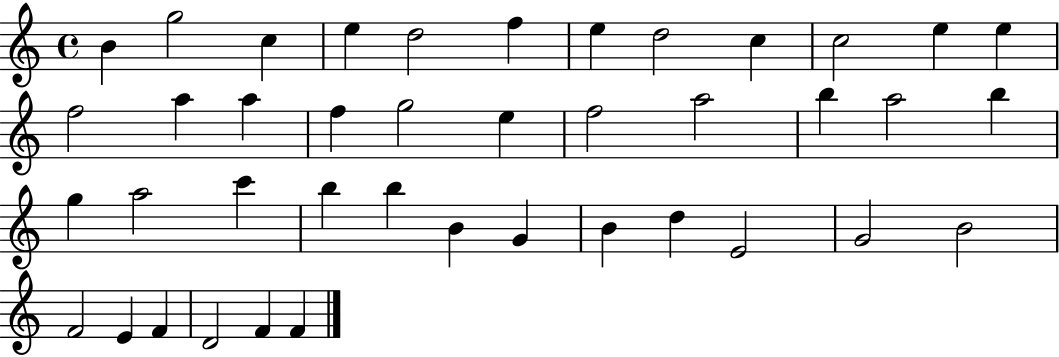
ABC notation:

X:1
T:
M:C
L:1/8
K:C
B2 g4 c2 | e2 d4 f2 | e2 d4 c2 | c4 e2 e2 |
f4 a2 a2 | f2 g4 e2 | f4 a4 | b2 a4 b2 |
g2 a4 c'2 | b2 b2 B2 G2 | B2 d2 E4 | G4 B4 |
F4 E2 F2 | D4 F2 F2 |]